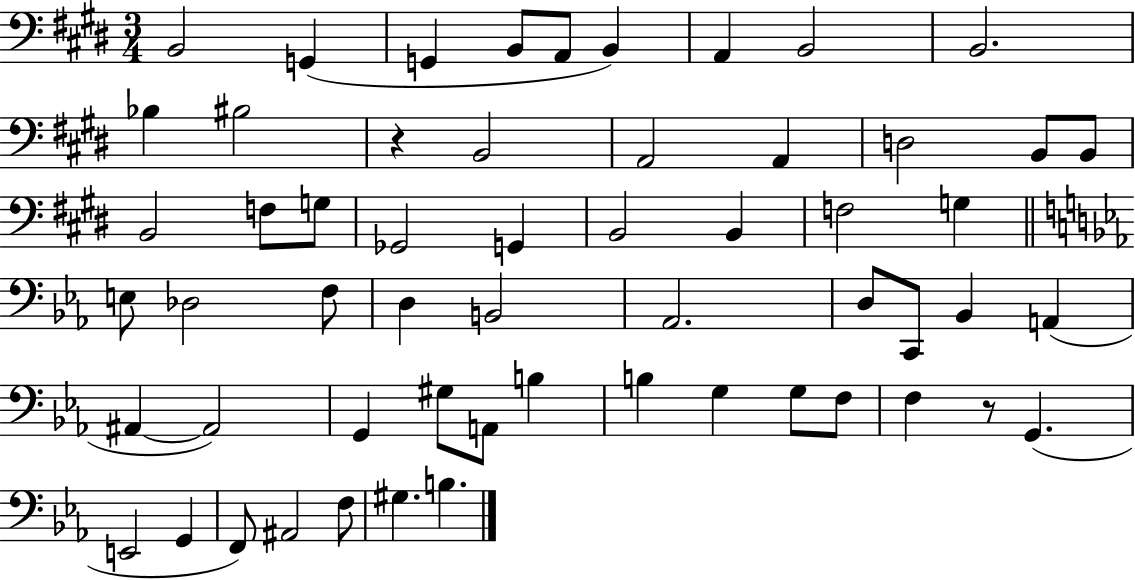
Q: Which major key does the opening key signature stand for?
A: E major